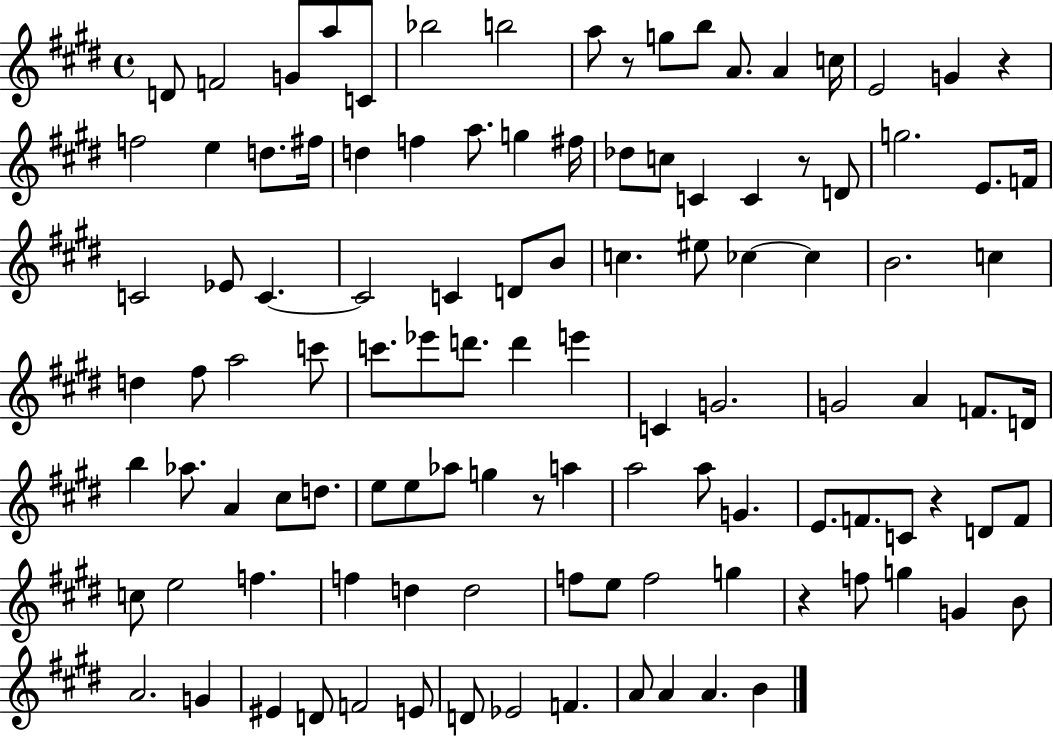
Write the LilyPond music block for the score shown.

{
  \clef treble
  \time 4/4
  \defaultTimeSignature
  \key e \major
  d'8 f'2 g'8 a''8 c'8 | bes''2 b''2 | a''8 r8 g''8 b''8 a'8. a'4 c''16 | e'2 g'4 r4 | \break f''2 e''4 d''8. fis''16 | d''4 f''4 a''8. g''4 fis''16 | des''8 c''8 c'4 c'4 r8 d'8 | g''2. e'8. f'16 | \break c'2 ees'8 c'4.~ | c'2 c'4 d'8 b'8 | c''4. eis''8 ces''4~ ces''4 | b'2. c''4 | \break d''4 fis''8 a''2 c'''8 | c'''8. ees'''8 d'''8. d'''4 e'''4 | c'4 g'2. | g'2 a'4 f'8. d'16 | \break b''4 aes''8. a'4 cis''8 d''8. | e''8 e''8 aes''8 g''4 r8 a''4 | a''2 a''8 g'4. | e'8. f'8. c'8 r4 d'8 f'8 | \break c''8 e''2 f''4. | f''4 d''4 d''2 | f''8 e''8 f''2 g''4 | r4 f''8 g''4 g'4 b'8 | \break a'2. g'4 | eis'4 d'8 f'2 e'8 | d'8 ees'2 f'4. | a'8 a'4 a'4. b'4 | \break \bar "|."
}